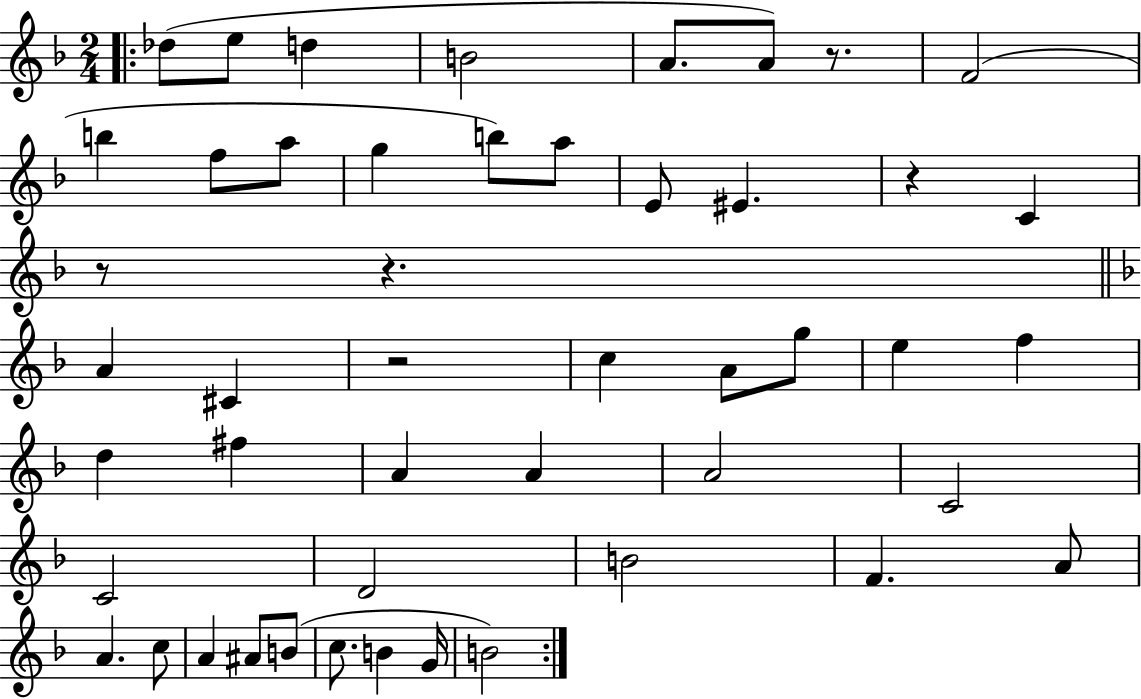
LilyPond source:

{
  \clef treble
  \numericTimeSignature
  \time 2/4
  \key f \major
  \repeat volta 2 { \bar ".|:" des''8( e''8 d''4 | b'2 | a'8. a'8) r8. | f'2( | \break b''4 f''8 a''8 | g''4 b''8) a''8 | e'8 eis'4. | r4 c'4 | \break r8 r4. | \bar "||" \break \key f \major a'4 cis'4 | r2 | c''4 a'8 g''8 | e''4 f''4 | \break d''4 fis''4 | a'4 a'4 | a'2 | c'2 | \break c'2 | d'2 | b'2 | f'4. a'8 | \break a'4. c''8 | a'4 ais'8 b'8( | c''8. b'4 g'16 | b'2) | \break }
}